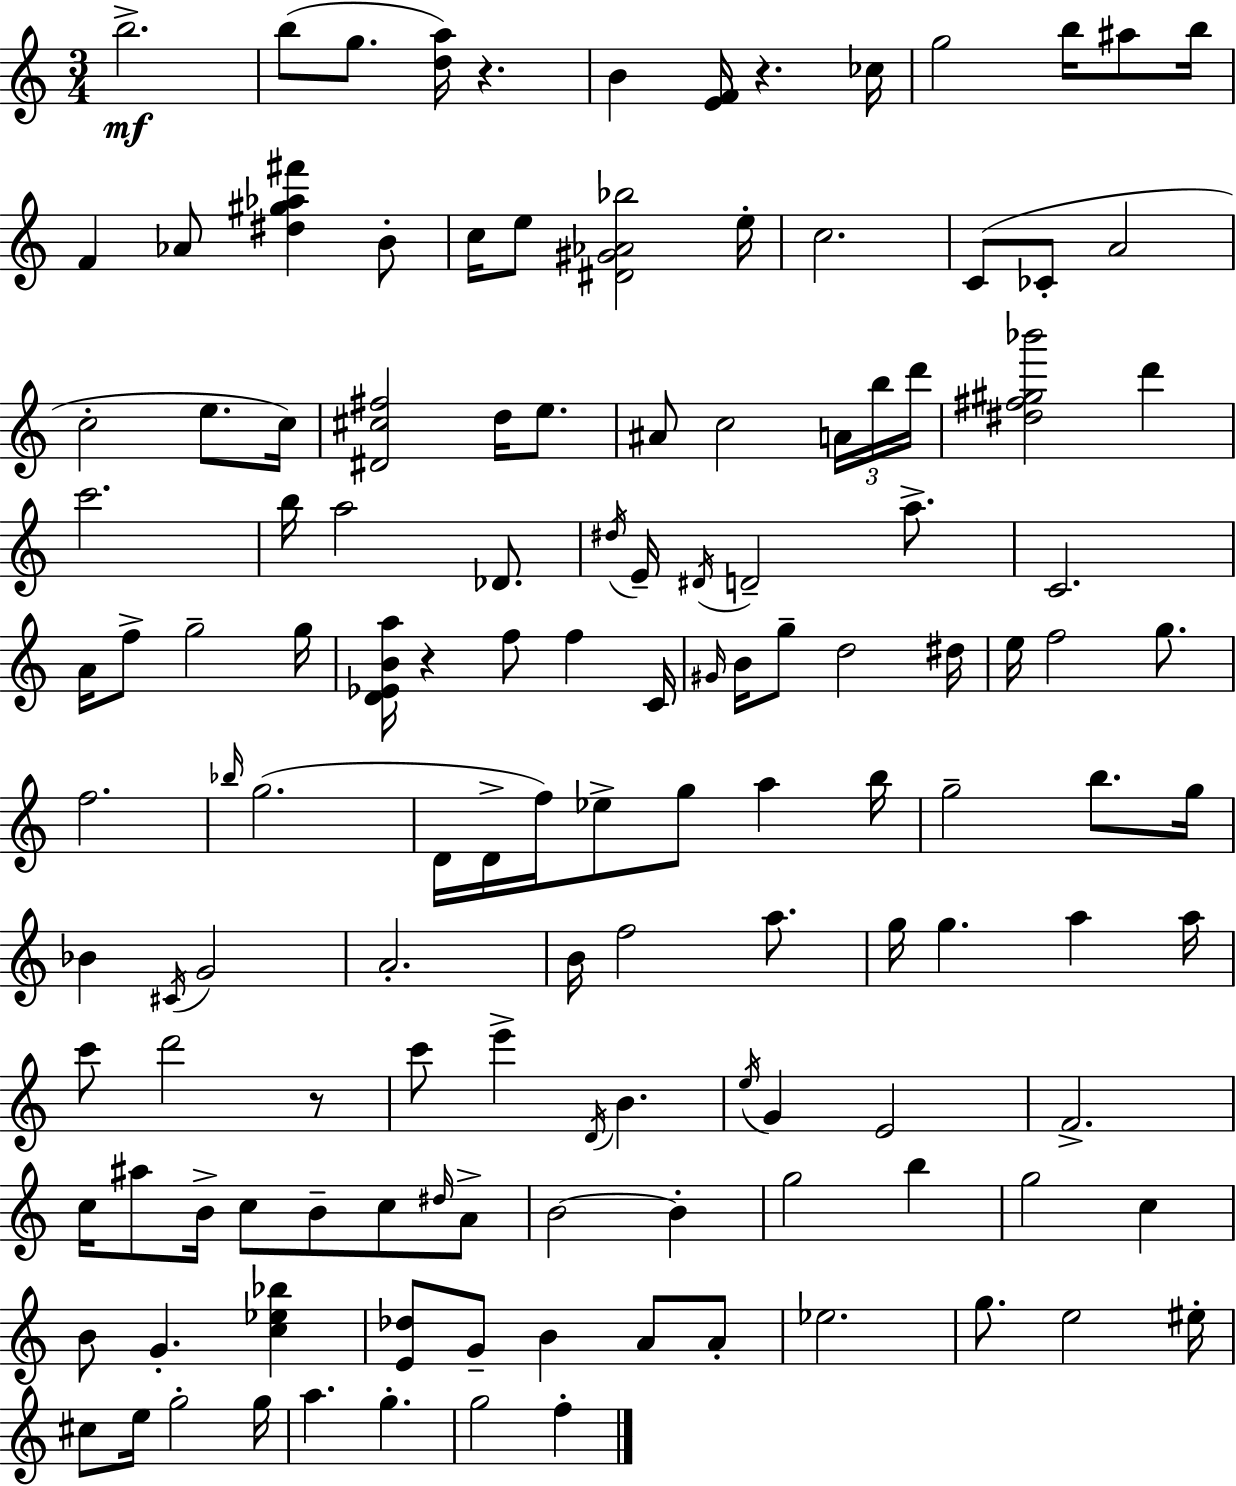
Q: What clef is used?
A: treble